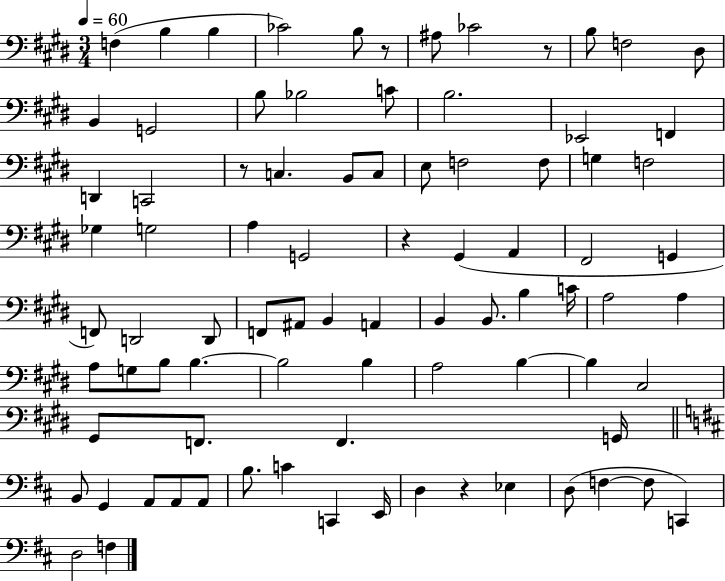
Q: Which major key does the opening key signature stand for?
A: E major